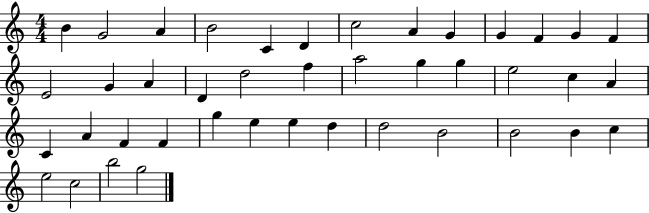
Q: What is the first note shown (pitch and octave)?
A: B4